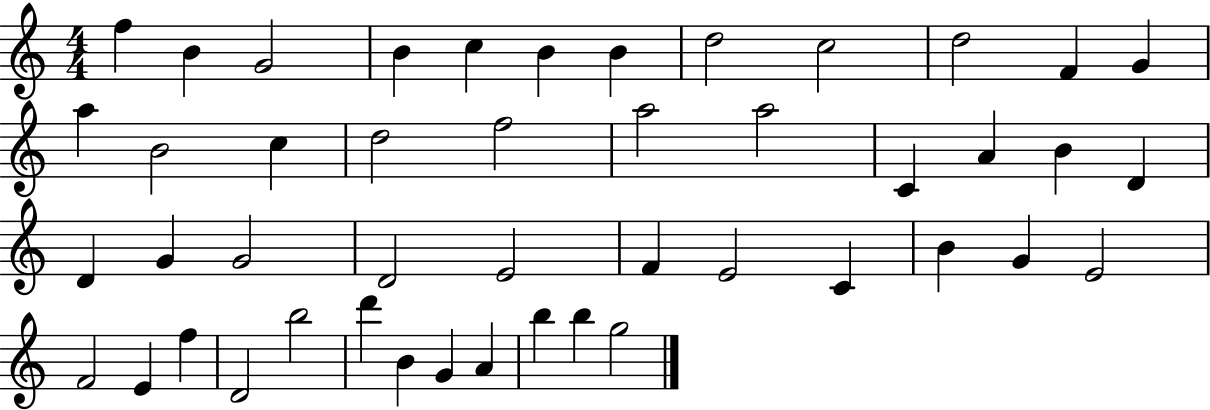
X:1
T:
M:4/4
L:1/8
K:C
f2 B2 G4 | B2 c2 B2 B2 | d4 c4 | d4 F2 G2 |
a2 B4 c2 | d4 f4 | a4 a4 | C2 A2 B2 D2 |
D2 G2 G4 | D4 E4 | F2 E4 C2 | B2 G2 E4 |
F4 E2 f2 | D4 b4 | d'2 B2 G2 A2 | b2 b2 g4 |]